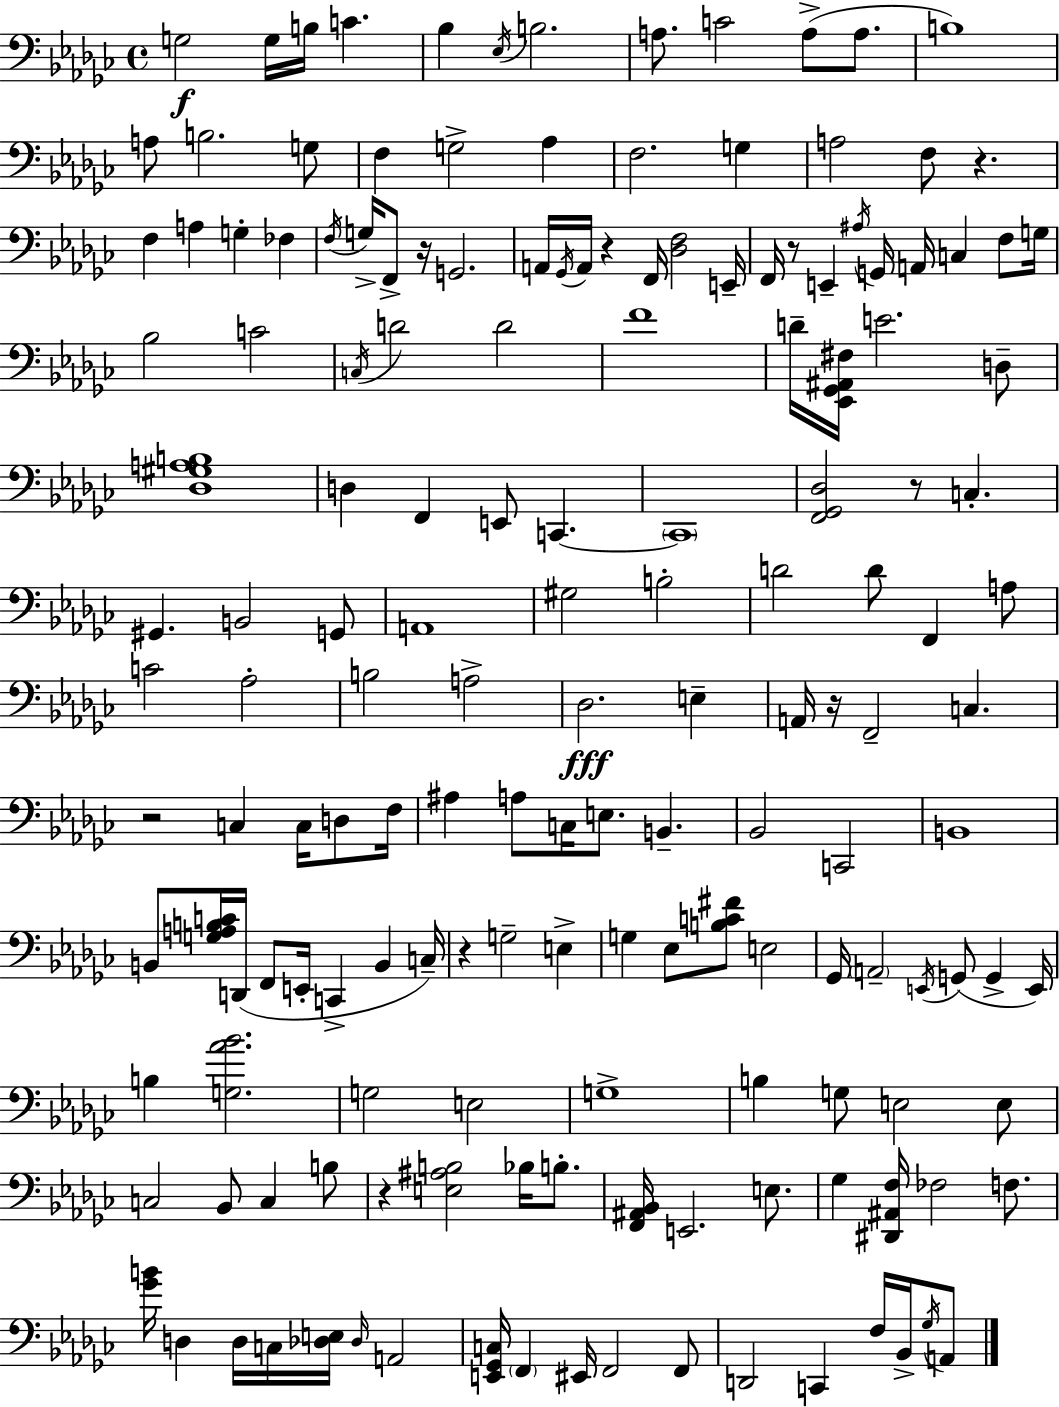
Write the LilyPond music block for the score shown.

{
  \clef bass
  \time 4/4
  \defaultTimeSignature
  \key ees \minor
  g2\f g16 b16 c'4. | bes4 \acciaccatura { ees16 } b2. | a8. c'2 a8->( a8. | b1) | \break a8 b2. g8 | f4 g2-> aes4 | f2. g4 | a2 f8 r4. | \break f4 a4 g4-. fes4 | \acciaccatura { f16 } g16-> f,8-> r16 g,2. | a,16 \acciaccatura { ges,16 } a,16 r4 f,16 <des f>2 e,16-- | f,16 r8 e,4-- \acciaccatura { ais16 } g,16 a,16 c4 f8 g16 | \break bes2 c'2 | \acciaccatura { c16 } d'2 d'2 | f'1 | d'16-- <ees, ges, ais, fis>16 e'2. d8-- | \break <des gis a b>1 | d4 f,4 e,8 c,4.~ | \parenthesize c,1 | <f, ges, des>2 r8 c4.-. | \break gis,4. b,2 g,8 | a,1 | gis2 b2-. | d'2 d'8 f,4 a8 | \break c'2 aes2-. | b2 a2-> | des2.\fff e4-- | a,16 r16 f,2-- c4. | \break r2 c4 c16 d8 f16 | ais4 a8 c16 e8. b,4.-- | bes,2 c,2 | b,1 | \break b,8 <g a b c'>16 d,16( f,8 e,16-. c,4-> b,4 c16--) | r4 g2-- e4-> | g4 ees8 <b c' fis'>8 e2 | ges,16 \parenthesize a,2-- \acciaccatura { e,16 }( g,8 g,4-> e,16) | \break b4 <g aes' bes'>2. | g2 e2 | g1-> | b4 g8 e2 e8 | \break c2 bes,8 c4 b8 | r4 <e ais b>2 bes16 b8.-. | <f, ais, bes,>16 e,2. e8. | ges4 <dis, ais, f>16 fes2 f8. | \break <ges' b'>16 d4 d16 c16 <des e>16 \grace { des16 } a,2 | <e, ges, c>16 \parenthesize f,4 eis,16 f,2 f,8 | d,2 c,4 f16 bes,16-> \acciaccatura { ges16 } a,8 | \bar "|."
}